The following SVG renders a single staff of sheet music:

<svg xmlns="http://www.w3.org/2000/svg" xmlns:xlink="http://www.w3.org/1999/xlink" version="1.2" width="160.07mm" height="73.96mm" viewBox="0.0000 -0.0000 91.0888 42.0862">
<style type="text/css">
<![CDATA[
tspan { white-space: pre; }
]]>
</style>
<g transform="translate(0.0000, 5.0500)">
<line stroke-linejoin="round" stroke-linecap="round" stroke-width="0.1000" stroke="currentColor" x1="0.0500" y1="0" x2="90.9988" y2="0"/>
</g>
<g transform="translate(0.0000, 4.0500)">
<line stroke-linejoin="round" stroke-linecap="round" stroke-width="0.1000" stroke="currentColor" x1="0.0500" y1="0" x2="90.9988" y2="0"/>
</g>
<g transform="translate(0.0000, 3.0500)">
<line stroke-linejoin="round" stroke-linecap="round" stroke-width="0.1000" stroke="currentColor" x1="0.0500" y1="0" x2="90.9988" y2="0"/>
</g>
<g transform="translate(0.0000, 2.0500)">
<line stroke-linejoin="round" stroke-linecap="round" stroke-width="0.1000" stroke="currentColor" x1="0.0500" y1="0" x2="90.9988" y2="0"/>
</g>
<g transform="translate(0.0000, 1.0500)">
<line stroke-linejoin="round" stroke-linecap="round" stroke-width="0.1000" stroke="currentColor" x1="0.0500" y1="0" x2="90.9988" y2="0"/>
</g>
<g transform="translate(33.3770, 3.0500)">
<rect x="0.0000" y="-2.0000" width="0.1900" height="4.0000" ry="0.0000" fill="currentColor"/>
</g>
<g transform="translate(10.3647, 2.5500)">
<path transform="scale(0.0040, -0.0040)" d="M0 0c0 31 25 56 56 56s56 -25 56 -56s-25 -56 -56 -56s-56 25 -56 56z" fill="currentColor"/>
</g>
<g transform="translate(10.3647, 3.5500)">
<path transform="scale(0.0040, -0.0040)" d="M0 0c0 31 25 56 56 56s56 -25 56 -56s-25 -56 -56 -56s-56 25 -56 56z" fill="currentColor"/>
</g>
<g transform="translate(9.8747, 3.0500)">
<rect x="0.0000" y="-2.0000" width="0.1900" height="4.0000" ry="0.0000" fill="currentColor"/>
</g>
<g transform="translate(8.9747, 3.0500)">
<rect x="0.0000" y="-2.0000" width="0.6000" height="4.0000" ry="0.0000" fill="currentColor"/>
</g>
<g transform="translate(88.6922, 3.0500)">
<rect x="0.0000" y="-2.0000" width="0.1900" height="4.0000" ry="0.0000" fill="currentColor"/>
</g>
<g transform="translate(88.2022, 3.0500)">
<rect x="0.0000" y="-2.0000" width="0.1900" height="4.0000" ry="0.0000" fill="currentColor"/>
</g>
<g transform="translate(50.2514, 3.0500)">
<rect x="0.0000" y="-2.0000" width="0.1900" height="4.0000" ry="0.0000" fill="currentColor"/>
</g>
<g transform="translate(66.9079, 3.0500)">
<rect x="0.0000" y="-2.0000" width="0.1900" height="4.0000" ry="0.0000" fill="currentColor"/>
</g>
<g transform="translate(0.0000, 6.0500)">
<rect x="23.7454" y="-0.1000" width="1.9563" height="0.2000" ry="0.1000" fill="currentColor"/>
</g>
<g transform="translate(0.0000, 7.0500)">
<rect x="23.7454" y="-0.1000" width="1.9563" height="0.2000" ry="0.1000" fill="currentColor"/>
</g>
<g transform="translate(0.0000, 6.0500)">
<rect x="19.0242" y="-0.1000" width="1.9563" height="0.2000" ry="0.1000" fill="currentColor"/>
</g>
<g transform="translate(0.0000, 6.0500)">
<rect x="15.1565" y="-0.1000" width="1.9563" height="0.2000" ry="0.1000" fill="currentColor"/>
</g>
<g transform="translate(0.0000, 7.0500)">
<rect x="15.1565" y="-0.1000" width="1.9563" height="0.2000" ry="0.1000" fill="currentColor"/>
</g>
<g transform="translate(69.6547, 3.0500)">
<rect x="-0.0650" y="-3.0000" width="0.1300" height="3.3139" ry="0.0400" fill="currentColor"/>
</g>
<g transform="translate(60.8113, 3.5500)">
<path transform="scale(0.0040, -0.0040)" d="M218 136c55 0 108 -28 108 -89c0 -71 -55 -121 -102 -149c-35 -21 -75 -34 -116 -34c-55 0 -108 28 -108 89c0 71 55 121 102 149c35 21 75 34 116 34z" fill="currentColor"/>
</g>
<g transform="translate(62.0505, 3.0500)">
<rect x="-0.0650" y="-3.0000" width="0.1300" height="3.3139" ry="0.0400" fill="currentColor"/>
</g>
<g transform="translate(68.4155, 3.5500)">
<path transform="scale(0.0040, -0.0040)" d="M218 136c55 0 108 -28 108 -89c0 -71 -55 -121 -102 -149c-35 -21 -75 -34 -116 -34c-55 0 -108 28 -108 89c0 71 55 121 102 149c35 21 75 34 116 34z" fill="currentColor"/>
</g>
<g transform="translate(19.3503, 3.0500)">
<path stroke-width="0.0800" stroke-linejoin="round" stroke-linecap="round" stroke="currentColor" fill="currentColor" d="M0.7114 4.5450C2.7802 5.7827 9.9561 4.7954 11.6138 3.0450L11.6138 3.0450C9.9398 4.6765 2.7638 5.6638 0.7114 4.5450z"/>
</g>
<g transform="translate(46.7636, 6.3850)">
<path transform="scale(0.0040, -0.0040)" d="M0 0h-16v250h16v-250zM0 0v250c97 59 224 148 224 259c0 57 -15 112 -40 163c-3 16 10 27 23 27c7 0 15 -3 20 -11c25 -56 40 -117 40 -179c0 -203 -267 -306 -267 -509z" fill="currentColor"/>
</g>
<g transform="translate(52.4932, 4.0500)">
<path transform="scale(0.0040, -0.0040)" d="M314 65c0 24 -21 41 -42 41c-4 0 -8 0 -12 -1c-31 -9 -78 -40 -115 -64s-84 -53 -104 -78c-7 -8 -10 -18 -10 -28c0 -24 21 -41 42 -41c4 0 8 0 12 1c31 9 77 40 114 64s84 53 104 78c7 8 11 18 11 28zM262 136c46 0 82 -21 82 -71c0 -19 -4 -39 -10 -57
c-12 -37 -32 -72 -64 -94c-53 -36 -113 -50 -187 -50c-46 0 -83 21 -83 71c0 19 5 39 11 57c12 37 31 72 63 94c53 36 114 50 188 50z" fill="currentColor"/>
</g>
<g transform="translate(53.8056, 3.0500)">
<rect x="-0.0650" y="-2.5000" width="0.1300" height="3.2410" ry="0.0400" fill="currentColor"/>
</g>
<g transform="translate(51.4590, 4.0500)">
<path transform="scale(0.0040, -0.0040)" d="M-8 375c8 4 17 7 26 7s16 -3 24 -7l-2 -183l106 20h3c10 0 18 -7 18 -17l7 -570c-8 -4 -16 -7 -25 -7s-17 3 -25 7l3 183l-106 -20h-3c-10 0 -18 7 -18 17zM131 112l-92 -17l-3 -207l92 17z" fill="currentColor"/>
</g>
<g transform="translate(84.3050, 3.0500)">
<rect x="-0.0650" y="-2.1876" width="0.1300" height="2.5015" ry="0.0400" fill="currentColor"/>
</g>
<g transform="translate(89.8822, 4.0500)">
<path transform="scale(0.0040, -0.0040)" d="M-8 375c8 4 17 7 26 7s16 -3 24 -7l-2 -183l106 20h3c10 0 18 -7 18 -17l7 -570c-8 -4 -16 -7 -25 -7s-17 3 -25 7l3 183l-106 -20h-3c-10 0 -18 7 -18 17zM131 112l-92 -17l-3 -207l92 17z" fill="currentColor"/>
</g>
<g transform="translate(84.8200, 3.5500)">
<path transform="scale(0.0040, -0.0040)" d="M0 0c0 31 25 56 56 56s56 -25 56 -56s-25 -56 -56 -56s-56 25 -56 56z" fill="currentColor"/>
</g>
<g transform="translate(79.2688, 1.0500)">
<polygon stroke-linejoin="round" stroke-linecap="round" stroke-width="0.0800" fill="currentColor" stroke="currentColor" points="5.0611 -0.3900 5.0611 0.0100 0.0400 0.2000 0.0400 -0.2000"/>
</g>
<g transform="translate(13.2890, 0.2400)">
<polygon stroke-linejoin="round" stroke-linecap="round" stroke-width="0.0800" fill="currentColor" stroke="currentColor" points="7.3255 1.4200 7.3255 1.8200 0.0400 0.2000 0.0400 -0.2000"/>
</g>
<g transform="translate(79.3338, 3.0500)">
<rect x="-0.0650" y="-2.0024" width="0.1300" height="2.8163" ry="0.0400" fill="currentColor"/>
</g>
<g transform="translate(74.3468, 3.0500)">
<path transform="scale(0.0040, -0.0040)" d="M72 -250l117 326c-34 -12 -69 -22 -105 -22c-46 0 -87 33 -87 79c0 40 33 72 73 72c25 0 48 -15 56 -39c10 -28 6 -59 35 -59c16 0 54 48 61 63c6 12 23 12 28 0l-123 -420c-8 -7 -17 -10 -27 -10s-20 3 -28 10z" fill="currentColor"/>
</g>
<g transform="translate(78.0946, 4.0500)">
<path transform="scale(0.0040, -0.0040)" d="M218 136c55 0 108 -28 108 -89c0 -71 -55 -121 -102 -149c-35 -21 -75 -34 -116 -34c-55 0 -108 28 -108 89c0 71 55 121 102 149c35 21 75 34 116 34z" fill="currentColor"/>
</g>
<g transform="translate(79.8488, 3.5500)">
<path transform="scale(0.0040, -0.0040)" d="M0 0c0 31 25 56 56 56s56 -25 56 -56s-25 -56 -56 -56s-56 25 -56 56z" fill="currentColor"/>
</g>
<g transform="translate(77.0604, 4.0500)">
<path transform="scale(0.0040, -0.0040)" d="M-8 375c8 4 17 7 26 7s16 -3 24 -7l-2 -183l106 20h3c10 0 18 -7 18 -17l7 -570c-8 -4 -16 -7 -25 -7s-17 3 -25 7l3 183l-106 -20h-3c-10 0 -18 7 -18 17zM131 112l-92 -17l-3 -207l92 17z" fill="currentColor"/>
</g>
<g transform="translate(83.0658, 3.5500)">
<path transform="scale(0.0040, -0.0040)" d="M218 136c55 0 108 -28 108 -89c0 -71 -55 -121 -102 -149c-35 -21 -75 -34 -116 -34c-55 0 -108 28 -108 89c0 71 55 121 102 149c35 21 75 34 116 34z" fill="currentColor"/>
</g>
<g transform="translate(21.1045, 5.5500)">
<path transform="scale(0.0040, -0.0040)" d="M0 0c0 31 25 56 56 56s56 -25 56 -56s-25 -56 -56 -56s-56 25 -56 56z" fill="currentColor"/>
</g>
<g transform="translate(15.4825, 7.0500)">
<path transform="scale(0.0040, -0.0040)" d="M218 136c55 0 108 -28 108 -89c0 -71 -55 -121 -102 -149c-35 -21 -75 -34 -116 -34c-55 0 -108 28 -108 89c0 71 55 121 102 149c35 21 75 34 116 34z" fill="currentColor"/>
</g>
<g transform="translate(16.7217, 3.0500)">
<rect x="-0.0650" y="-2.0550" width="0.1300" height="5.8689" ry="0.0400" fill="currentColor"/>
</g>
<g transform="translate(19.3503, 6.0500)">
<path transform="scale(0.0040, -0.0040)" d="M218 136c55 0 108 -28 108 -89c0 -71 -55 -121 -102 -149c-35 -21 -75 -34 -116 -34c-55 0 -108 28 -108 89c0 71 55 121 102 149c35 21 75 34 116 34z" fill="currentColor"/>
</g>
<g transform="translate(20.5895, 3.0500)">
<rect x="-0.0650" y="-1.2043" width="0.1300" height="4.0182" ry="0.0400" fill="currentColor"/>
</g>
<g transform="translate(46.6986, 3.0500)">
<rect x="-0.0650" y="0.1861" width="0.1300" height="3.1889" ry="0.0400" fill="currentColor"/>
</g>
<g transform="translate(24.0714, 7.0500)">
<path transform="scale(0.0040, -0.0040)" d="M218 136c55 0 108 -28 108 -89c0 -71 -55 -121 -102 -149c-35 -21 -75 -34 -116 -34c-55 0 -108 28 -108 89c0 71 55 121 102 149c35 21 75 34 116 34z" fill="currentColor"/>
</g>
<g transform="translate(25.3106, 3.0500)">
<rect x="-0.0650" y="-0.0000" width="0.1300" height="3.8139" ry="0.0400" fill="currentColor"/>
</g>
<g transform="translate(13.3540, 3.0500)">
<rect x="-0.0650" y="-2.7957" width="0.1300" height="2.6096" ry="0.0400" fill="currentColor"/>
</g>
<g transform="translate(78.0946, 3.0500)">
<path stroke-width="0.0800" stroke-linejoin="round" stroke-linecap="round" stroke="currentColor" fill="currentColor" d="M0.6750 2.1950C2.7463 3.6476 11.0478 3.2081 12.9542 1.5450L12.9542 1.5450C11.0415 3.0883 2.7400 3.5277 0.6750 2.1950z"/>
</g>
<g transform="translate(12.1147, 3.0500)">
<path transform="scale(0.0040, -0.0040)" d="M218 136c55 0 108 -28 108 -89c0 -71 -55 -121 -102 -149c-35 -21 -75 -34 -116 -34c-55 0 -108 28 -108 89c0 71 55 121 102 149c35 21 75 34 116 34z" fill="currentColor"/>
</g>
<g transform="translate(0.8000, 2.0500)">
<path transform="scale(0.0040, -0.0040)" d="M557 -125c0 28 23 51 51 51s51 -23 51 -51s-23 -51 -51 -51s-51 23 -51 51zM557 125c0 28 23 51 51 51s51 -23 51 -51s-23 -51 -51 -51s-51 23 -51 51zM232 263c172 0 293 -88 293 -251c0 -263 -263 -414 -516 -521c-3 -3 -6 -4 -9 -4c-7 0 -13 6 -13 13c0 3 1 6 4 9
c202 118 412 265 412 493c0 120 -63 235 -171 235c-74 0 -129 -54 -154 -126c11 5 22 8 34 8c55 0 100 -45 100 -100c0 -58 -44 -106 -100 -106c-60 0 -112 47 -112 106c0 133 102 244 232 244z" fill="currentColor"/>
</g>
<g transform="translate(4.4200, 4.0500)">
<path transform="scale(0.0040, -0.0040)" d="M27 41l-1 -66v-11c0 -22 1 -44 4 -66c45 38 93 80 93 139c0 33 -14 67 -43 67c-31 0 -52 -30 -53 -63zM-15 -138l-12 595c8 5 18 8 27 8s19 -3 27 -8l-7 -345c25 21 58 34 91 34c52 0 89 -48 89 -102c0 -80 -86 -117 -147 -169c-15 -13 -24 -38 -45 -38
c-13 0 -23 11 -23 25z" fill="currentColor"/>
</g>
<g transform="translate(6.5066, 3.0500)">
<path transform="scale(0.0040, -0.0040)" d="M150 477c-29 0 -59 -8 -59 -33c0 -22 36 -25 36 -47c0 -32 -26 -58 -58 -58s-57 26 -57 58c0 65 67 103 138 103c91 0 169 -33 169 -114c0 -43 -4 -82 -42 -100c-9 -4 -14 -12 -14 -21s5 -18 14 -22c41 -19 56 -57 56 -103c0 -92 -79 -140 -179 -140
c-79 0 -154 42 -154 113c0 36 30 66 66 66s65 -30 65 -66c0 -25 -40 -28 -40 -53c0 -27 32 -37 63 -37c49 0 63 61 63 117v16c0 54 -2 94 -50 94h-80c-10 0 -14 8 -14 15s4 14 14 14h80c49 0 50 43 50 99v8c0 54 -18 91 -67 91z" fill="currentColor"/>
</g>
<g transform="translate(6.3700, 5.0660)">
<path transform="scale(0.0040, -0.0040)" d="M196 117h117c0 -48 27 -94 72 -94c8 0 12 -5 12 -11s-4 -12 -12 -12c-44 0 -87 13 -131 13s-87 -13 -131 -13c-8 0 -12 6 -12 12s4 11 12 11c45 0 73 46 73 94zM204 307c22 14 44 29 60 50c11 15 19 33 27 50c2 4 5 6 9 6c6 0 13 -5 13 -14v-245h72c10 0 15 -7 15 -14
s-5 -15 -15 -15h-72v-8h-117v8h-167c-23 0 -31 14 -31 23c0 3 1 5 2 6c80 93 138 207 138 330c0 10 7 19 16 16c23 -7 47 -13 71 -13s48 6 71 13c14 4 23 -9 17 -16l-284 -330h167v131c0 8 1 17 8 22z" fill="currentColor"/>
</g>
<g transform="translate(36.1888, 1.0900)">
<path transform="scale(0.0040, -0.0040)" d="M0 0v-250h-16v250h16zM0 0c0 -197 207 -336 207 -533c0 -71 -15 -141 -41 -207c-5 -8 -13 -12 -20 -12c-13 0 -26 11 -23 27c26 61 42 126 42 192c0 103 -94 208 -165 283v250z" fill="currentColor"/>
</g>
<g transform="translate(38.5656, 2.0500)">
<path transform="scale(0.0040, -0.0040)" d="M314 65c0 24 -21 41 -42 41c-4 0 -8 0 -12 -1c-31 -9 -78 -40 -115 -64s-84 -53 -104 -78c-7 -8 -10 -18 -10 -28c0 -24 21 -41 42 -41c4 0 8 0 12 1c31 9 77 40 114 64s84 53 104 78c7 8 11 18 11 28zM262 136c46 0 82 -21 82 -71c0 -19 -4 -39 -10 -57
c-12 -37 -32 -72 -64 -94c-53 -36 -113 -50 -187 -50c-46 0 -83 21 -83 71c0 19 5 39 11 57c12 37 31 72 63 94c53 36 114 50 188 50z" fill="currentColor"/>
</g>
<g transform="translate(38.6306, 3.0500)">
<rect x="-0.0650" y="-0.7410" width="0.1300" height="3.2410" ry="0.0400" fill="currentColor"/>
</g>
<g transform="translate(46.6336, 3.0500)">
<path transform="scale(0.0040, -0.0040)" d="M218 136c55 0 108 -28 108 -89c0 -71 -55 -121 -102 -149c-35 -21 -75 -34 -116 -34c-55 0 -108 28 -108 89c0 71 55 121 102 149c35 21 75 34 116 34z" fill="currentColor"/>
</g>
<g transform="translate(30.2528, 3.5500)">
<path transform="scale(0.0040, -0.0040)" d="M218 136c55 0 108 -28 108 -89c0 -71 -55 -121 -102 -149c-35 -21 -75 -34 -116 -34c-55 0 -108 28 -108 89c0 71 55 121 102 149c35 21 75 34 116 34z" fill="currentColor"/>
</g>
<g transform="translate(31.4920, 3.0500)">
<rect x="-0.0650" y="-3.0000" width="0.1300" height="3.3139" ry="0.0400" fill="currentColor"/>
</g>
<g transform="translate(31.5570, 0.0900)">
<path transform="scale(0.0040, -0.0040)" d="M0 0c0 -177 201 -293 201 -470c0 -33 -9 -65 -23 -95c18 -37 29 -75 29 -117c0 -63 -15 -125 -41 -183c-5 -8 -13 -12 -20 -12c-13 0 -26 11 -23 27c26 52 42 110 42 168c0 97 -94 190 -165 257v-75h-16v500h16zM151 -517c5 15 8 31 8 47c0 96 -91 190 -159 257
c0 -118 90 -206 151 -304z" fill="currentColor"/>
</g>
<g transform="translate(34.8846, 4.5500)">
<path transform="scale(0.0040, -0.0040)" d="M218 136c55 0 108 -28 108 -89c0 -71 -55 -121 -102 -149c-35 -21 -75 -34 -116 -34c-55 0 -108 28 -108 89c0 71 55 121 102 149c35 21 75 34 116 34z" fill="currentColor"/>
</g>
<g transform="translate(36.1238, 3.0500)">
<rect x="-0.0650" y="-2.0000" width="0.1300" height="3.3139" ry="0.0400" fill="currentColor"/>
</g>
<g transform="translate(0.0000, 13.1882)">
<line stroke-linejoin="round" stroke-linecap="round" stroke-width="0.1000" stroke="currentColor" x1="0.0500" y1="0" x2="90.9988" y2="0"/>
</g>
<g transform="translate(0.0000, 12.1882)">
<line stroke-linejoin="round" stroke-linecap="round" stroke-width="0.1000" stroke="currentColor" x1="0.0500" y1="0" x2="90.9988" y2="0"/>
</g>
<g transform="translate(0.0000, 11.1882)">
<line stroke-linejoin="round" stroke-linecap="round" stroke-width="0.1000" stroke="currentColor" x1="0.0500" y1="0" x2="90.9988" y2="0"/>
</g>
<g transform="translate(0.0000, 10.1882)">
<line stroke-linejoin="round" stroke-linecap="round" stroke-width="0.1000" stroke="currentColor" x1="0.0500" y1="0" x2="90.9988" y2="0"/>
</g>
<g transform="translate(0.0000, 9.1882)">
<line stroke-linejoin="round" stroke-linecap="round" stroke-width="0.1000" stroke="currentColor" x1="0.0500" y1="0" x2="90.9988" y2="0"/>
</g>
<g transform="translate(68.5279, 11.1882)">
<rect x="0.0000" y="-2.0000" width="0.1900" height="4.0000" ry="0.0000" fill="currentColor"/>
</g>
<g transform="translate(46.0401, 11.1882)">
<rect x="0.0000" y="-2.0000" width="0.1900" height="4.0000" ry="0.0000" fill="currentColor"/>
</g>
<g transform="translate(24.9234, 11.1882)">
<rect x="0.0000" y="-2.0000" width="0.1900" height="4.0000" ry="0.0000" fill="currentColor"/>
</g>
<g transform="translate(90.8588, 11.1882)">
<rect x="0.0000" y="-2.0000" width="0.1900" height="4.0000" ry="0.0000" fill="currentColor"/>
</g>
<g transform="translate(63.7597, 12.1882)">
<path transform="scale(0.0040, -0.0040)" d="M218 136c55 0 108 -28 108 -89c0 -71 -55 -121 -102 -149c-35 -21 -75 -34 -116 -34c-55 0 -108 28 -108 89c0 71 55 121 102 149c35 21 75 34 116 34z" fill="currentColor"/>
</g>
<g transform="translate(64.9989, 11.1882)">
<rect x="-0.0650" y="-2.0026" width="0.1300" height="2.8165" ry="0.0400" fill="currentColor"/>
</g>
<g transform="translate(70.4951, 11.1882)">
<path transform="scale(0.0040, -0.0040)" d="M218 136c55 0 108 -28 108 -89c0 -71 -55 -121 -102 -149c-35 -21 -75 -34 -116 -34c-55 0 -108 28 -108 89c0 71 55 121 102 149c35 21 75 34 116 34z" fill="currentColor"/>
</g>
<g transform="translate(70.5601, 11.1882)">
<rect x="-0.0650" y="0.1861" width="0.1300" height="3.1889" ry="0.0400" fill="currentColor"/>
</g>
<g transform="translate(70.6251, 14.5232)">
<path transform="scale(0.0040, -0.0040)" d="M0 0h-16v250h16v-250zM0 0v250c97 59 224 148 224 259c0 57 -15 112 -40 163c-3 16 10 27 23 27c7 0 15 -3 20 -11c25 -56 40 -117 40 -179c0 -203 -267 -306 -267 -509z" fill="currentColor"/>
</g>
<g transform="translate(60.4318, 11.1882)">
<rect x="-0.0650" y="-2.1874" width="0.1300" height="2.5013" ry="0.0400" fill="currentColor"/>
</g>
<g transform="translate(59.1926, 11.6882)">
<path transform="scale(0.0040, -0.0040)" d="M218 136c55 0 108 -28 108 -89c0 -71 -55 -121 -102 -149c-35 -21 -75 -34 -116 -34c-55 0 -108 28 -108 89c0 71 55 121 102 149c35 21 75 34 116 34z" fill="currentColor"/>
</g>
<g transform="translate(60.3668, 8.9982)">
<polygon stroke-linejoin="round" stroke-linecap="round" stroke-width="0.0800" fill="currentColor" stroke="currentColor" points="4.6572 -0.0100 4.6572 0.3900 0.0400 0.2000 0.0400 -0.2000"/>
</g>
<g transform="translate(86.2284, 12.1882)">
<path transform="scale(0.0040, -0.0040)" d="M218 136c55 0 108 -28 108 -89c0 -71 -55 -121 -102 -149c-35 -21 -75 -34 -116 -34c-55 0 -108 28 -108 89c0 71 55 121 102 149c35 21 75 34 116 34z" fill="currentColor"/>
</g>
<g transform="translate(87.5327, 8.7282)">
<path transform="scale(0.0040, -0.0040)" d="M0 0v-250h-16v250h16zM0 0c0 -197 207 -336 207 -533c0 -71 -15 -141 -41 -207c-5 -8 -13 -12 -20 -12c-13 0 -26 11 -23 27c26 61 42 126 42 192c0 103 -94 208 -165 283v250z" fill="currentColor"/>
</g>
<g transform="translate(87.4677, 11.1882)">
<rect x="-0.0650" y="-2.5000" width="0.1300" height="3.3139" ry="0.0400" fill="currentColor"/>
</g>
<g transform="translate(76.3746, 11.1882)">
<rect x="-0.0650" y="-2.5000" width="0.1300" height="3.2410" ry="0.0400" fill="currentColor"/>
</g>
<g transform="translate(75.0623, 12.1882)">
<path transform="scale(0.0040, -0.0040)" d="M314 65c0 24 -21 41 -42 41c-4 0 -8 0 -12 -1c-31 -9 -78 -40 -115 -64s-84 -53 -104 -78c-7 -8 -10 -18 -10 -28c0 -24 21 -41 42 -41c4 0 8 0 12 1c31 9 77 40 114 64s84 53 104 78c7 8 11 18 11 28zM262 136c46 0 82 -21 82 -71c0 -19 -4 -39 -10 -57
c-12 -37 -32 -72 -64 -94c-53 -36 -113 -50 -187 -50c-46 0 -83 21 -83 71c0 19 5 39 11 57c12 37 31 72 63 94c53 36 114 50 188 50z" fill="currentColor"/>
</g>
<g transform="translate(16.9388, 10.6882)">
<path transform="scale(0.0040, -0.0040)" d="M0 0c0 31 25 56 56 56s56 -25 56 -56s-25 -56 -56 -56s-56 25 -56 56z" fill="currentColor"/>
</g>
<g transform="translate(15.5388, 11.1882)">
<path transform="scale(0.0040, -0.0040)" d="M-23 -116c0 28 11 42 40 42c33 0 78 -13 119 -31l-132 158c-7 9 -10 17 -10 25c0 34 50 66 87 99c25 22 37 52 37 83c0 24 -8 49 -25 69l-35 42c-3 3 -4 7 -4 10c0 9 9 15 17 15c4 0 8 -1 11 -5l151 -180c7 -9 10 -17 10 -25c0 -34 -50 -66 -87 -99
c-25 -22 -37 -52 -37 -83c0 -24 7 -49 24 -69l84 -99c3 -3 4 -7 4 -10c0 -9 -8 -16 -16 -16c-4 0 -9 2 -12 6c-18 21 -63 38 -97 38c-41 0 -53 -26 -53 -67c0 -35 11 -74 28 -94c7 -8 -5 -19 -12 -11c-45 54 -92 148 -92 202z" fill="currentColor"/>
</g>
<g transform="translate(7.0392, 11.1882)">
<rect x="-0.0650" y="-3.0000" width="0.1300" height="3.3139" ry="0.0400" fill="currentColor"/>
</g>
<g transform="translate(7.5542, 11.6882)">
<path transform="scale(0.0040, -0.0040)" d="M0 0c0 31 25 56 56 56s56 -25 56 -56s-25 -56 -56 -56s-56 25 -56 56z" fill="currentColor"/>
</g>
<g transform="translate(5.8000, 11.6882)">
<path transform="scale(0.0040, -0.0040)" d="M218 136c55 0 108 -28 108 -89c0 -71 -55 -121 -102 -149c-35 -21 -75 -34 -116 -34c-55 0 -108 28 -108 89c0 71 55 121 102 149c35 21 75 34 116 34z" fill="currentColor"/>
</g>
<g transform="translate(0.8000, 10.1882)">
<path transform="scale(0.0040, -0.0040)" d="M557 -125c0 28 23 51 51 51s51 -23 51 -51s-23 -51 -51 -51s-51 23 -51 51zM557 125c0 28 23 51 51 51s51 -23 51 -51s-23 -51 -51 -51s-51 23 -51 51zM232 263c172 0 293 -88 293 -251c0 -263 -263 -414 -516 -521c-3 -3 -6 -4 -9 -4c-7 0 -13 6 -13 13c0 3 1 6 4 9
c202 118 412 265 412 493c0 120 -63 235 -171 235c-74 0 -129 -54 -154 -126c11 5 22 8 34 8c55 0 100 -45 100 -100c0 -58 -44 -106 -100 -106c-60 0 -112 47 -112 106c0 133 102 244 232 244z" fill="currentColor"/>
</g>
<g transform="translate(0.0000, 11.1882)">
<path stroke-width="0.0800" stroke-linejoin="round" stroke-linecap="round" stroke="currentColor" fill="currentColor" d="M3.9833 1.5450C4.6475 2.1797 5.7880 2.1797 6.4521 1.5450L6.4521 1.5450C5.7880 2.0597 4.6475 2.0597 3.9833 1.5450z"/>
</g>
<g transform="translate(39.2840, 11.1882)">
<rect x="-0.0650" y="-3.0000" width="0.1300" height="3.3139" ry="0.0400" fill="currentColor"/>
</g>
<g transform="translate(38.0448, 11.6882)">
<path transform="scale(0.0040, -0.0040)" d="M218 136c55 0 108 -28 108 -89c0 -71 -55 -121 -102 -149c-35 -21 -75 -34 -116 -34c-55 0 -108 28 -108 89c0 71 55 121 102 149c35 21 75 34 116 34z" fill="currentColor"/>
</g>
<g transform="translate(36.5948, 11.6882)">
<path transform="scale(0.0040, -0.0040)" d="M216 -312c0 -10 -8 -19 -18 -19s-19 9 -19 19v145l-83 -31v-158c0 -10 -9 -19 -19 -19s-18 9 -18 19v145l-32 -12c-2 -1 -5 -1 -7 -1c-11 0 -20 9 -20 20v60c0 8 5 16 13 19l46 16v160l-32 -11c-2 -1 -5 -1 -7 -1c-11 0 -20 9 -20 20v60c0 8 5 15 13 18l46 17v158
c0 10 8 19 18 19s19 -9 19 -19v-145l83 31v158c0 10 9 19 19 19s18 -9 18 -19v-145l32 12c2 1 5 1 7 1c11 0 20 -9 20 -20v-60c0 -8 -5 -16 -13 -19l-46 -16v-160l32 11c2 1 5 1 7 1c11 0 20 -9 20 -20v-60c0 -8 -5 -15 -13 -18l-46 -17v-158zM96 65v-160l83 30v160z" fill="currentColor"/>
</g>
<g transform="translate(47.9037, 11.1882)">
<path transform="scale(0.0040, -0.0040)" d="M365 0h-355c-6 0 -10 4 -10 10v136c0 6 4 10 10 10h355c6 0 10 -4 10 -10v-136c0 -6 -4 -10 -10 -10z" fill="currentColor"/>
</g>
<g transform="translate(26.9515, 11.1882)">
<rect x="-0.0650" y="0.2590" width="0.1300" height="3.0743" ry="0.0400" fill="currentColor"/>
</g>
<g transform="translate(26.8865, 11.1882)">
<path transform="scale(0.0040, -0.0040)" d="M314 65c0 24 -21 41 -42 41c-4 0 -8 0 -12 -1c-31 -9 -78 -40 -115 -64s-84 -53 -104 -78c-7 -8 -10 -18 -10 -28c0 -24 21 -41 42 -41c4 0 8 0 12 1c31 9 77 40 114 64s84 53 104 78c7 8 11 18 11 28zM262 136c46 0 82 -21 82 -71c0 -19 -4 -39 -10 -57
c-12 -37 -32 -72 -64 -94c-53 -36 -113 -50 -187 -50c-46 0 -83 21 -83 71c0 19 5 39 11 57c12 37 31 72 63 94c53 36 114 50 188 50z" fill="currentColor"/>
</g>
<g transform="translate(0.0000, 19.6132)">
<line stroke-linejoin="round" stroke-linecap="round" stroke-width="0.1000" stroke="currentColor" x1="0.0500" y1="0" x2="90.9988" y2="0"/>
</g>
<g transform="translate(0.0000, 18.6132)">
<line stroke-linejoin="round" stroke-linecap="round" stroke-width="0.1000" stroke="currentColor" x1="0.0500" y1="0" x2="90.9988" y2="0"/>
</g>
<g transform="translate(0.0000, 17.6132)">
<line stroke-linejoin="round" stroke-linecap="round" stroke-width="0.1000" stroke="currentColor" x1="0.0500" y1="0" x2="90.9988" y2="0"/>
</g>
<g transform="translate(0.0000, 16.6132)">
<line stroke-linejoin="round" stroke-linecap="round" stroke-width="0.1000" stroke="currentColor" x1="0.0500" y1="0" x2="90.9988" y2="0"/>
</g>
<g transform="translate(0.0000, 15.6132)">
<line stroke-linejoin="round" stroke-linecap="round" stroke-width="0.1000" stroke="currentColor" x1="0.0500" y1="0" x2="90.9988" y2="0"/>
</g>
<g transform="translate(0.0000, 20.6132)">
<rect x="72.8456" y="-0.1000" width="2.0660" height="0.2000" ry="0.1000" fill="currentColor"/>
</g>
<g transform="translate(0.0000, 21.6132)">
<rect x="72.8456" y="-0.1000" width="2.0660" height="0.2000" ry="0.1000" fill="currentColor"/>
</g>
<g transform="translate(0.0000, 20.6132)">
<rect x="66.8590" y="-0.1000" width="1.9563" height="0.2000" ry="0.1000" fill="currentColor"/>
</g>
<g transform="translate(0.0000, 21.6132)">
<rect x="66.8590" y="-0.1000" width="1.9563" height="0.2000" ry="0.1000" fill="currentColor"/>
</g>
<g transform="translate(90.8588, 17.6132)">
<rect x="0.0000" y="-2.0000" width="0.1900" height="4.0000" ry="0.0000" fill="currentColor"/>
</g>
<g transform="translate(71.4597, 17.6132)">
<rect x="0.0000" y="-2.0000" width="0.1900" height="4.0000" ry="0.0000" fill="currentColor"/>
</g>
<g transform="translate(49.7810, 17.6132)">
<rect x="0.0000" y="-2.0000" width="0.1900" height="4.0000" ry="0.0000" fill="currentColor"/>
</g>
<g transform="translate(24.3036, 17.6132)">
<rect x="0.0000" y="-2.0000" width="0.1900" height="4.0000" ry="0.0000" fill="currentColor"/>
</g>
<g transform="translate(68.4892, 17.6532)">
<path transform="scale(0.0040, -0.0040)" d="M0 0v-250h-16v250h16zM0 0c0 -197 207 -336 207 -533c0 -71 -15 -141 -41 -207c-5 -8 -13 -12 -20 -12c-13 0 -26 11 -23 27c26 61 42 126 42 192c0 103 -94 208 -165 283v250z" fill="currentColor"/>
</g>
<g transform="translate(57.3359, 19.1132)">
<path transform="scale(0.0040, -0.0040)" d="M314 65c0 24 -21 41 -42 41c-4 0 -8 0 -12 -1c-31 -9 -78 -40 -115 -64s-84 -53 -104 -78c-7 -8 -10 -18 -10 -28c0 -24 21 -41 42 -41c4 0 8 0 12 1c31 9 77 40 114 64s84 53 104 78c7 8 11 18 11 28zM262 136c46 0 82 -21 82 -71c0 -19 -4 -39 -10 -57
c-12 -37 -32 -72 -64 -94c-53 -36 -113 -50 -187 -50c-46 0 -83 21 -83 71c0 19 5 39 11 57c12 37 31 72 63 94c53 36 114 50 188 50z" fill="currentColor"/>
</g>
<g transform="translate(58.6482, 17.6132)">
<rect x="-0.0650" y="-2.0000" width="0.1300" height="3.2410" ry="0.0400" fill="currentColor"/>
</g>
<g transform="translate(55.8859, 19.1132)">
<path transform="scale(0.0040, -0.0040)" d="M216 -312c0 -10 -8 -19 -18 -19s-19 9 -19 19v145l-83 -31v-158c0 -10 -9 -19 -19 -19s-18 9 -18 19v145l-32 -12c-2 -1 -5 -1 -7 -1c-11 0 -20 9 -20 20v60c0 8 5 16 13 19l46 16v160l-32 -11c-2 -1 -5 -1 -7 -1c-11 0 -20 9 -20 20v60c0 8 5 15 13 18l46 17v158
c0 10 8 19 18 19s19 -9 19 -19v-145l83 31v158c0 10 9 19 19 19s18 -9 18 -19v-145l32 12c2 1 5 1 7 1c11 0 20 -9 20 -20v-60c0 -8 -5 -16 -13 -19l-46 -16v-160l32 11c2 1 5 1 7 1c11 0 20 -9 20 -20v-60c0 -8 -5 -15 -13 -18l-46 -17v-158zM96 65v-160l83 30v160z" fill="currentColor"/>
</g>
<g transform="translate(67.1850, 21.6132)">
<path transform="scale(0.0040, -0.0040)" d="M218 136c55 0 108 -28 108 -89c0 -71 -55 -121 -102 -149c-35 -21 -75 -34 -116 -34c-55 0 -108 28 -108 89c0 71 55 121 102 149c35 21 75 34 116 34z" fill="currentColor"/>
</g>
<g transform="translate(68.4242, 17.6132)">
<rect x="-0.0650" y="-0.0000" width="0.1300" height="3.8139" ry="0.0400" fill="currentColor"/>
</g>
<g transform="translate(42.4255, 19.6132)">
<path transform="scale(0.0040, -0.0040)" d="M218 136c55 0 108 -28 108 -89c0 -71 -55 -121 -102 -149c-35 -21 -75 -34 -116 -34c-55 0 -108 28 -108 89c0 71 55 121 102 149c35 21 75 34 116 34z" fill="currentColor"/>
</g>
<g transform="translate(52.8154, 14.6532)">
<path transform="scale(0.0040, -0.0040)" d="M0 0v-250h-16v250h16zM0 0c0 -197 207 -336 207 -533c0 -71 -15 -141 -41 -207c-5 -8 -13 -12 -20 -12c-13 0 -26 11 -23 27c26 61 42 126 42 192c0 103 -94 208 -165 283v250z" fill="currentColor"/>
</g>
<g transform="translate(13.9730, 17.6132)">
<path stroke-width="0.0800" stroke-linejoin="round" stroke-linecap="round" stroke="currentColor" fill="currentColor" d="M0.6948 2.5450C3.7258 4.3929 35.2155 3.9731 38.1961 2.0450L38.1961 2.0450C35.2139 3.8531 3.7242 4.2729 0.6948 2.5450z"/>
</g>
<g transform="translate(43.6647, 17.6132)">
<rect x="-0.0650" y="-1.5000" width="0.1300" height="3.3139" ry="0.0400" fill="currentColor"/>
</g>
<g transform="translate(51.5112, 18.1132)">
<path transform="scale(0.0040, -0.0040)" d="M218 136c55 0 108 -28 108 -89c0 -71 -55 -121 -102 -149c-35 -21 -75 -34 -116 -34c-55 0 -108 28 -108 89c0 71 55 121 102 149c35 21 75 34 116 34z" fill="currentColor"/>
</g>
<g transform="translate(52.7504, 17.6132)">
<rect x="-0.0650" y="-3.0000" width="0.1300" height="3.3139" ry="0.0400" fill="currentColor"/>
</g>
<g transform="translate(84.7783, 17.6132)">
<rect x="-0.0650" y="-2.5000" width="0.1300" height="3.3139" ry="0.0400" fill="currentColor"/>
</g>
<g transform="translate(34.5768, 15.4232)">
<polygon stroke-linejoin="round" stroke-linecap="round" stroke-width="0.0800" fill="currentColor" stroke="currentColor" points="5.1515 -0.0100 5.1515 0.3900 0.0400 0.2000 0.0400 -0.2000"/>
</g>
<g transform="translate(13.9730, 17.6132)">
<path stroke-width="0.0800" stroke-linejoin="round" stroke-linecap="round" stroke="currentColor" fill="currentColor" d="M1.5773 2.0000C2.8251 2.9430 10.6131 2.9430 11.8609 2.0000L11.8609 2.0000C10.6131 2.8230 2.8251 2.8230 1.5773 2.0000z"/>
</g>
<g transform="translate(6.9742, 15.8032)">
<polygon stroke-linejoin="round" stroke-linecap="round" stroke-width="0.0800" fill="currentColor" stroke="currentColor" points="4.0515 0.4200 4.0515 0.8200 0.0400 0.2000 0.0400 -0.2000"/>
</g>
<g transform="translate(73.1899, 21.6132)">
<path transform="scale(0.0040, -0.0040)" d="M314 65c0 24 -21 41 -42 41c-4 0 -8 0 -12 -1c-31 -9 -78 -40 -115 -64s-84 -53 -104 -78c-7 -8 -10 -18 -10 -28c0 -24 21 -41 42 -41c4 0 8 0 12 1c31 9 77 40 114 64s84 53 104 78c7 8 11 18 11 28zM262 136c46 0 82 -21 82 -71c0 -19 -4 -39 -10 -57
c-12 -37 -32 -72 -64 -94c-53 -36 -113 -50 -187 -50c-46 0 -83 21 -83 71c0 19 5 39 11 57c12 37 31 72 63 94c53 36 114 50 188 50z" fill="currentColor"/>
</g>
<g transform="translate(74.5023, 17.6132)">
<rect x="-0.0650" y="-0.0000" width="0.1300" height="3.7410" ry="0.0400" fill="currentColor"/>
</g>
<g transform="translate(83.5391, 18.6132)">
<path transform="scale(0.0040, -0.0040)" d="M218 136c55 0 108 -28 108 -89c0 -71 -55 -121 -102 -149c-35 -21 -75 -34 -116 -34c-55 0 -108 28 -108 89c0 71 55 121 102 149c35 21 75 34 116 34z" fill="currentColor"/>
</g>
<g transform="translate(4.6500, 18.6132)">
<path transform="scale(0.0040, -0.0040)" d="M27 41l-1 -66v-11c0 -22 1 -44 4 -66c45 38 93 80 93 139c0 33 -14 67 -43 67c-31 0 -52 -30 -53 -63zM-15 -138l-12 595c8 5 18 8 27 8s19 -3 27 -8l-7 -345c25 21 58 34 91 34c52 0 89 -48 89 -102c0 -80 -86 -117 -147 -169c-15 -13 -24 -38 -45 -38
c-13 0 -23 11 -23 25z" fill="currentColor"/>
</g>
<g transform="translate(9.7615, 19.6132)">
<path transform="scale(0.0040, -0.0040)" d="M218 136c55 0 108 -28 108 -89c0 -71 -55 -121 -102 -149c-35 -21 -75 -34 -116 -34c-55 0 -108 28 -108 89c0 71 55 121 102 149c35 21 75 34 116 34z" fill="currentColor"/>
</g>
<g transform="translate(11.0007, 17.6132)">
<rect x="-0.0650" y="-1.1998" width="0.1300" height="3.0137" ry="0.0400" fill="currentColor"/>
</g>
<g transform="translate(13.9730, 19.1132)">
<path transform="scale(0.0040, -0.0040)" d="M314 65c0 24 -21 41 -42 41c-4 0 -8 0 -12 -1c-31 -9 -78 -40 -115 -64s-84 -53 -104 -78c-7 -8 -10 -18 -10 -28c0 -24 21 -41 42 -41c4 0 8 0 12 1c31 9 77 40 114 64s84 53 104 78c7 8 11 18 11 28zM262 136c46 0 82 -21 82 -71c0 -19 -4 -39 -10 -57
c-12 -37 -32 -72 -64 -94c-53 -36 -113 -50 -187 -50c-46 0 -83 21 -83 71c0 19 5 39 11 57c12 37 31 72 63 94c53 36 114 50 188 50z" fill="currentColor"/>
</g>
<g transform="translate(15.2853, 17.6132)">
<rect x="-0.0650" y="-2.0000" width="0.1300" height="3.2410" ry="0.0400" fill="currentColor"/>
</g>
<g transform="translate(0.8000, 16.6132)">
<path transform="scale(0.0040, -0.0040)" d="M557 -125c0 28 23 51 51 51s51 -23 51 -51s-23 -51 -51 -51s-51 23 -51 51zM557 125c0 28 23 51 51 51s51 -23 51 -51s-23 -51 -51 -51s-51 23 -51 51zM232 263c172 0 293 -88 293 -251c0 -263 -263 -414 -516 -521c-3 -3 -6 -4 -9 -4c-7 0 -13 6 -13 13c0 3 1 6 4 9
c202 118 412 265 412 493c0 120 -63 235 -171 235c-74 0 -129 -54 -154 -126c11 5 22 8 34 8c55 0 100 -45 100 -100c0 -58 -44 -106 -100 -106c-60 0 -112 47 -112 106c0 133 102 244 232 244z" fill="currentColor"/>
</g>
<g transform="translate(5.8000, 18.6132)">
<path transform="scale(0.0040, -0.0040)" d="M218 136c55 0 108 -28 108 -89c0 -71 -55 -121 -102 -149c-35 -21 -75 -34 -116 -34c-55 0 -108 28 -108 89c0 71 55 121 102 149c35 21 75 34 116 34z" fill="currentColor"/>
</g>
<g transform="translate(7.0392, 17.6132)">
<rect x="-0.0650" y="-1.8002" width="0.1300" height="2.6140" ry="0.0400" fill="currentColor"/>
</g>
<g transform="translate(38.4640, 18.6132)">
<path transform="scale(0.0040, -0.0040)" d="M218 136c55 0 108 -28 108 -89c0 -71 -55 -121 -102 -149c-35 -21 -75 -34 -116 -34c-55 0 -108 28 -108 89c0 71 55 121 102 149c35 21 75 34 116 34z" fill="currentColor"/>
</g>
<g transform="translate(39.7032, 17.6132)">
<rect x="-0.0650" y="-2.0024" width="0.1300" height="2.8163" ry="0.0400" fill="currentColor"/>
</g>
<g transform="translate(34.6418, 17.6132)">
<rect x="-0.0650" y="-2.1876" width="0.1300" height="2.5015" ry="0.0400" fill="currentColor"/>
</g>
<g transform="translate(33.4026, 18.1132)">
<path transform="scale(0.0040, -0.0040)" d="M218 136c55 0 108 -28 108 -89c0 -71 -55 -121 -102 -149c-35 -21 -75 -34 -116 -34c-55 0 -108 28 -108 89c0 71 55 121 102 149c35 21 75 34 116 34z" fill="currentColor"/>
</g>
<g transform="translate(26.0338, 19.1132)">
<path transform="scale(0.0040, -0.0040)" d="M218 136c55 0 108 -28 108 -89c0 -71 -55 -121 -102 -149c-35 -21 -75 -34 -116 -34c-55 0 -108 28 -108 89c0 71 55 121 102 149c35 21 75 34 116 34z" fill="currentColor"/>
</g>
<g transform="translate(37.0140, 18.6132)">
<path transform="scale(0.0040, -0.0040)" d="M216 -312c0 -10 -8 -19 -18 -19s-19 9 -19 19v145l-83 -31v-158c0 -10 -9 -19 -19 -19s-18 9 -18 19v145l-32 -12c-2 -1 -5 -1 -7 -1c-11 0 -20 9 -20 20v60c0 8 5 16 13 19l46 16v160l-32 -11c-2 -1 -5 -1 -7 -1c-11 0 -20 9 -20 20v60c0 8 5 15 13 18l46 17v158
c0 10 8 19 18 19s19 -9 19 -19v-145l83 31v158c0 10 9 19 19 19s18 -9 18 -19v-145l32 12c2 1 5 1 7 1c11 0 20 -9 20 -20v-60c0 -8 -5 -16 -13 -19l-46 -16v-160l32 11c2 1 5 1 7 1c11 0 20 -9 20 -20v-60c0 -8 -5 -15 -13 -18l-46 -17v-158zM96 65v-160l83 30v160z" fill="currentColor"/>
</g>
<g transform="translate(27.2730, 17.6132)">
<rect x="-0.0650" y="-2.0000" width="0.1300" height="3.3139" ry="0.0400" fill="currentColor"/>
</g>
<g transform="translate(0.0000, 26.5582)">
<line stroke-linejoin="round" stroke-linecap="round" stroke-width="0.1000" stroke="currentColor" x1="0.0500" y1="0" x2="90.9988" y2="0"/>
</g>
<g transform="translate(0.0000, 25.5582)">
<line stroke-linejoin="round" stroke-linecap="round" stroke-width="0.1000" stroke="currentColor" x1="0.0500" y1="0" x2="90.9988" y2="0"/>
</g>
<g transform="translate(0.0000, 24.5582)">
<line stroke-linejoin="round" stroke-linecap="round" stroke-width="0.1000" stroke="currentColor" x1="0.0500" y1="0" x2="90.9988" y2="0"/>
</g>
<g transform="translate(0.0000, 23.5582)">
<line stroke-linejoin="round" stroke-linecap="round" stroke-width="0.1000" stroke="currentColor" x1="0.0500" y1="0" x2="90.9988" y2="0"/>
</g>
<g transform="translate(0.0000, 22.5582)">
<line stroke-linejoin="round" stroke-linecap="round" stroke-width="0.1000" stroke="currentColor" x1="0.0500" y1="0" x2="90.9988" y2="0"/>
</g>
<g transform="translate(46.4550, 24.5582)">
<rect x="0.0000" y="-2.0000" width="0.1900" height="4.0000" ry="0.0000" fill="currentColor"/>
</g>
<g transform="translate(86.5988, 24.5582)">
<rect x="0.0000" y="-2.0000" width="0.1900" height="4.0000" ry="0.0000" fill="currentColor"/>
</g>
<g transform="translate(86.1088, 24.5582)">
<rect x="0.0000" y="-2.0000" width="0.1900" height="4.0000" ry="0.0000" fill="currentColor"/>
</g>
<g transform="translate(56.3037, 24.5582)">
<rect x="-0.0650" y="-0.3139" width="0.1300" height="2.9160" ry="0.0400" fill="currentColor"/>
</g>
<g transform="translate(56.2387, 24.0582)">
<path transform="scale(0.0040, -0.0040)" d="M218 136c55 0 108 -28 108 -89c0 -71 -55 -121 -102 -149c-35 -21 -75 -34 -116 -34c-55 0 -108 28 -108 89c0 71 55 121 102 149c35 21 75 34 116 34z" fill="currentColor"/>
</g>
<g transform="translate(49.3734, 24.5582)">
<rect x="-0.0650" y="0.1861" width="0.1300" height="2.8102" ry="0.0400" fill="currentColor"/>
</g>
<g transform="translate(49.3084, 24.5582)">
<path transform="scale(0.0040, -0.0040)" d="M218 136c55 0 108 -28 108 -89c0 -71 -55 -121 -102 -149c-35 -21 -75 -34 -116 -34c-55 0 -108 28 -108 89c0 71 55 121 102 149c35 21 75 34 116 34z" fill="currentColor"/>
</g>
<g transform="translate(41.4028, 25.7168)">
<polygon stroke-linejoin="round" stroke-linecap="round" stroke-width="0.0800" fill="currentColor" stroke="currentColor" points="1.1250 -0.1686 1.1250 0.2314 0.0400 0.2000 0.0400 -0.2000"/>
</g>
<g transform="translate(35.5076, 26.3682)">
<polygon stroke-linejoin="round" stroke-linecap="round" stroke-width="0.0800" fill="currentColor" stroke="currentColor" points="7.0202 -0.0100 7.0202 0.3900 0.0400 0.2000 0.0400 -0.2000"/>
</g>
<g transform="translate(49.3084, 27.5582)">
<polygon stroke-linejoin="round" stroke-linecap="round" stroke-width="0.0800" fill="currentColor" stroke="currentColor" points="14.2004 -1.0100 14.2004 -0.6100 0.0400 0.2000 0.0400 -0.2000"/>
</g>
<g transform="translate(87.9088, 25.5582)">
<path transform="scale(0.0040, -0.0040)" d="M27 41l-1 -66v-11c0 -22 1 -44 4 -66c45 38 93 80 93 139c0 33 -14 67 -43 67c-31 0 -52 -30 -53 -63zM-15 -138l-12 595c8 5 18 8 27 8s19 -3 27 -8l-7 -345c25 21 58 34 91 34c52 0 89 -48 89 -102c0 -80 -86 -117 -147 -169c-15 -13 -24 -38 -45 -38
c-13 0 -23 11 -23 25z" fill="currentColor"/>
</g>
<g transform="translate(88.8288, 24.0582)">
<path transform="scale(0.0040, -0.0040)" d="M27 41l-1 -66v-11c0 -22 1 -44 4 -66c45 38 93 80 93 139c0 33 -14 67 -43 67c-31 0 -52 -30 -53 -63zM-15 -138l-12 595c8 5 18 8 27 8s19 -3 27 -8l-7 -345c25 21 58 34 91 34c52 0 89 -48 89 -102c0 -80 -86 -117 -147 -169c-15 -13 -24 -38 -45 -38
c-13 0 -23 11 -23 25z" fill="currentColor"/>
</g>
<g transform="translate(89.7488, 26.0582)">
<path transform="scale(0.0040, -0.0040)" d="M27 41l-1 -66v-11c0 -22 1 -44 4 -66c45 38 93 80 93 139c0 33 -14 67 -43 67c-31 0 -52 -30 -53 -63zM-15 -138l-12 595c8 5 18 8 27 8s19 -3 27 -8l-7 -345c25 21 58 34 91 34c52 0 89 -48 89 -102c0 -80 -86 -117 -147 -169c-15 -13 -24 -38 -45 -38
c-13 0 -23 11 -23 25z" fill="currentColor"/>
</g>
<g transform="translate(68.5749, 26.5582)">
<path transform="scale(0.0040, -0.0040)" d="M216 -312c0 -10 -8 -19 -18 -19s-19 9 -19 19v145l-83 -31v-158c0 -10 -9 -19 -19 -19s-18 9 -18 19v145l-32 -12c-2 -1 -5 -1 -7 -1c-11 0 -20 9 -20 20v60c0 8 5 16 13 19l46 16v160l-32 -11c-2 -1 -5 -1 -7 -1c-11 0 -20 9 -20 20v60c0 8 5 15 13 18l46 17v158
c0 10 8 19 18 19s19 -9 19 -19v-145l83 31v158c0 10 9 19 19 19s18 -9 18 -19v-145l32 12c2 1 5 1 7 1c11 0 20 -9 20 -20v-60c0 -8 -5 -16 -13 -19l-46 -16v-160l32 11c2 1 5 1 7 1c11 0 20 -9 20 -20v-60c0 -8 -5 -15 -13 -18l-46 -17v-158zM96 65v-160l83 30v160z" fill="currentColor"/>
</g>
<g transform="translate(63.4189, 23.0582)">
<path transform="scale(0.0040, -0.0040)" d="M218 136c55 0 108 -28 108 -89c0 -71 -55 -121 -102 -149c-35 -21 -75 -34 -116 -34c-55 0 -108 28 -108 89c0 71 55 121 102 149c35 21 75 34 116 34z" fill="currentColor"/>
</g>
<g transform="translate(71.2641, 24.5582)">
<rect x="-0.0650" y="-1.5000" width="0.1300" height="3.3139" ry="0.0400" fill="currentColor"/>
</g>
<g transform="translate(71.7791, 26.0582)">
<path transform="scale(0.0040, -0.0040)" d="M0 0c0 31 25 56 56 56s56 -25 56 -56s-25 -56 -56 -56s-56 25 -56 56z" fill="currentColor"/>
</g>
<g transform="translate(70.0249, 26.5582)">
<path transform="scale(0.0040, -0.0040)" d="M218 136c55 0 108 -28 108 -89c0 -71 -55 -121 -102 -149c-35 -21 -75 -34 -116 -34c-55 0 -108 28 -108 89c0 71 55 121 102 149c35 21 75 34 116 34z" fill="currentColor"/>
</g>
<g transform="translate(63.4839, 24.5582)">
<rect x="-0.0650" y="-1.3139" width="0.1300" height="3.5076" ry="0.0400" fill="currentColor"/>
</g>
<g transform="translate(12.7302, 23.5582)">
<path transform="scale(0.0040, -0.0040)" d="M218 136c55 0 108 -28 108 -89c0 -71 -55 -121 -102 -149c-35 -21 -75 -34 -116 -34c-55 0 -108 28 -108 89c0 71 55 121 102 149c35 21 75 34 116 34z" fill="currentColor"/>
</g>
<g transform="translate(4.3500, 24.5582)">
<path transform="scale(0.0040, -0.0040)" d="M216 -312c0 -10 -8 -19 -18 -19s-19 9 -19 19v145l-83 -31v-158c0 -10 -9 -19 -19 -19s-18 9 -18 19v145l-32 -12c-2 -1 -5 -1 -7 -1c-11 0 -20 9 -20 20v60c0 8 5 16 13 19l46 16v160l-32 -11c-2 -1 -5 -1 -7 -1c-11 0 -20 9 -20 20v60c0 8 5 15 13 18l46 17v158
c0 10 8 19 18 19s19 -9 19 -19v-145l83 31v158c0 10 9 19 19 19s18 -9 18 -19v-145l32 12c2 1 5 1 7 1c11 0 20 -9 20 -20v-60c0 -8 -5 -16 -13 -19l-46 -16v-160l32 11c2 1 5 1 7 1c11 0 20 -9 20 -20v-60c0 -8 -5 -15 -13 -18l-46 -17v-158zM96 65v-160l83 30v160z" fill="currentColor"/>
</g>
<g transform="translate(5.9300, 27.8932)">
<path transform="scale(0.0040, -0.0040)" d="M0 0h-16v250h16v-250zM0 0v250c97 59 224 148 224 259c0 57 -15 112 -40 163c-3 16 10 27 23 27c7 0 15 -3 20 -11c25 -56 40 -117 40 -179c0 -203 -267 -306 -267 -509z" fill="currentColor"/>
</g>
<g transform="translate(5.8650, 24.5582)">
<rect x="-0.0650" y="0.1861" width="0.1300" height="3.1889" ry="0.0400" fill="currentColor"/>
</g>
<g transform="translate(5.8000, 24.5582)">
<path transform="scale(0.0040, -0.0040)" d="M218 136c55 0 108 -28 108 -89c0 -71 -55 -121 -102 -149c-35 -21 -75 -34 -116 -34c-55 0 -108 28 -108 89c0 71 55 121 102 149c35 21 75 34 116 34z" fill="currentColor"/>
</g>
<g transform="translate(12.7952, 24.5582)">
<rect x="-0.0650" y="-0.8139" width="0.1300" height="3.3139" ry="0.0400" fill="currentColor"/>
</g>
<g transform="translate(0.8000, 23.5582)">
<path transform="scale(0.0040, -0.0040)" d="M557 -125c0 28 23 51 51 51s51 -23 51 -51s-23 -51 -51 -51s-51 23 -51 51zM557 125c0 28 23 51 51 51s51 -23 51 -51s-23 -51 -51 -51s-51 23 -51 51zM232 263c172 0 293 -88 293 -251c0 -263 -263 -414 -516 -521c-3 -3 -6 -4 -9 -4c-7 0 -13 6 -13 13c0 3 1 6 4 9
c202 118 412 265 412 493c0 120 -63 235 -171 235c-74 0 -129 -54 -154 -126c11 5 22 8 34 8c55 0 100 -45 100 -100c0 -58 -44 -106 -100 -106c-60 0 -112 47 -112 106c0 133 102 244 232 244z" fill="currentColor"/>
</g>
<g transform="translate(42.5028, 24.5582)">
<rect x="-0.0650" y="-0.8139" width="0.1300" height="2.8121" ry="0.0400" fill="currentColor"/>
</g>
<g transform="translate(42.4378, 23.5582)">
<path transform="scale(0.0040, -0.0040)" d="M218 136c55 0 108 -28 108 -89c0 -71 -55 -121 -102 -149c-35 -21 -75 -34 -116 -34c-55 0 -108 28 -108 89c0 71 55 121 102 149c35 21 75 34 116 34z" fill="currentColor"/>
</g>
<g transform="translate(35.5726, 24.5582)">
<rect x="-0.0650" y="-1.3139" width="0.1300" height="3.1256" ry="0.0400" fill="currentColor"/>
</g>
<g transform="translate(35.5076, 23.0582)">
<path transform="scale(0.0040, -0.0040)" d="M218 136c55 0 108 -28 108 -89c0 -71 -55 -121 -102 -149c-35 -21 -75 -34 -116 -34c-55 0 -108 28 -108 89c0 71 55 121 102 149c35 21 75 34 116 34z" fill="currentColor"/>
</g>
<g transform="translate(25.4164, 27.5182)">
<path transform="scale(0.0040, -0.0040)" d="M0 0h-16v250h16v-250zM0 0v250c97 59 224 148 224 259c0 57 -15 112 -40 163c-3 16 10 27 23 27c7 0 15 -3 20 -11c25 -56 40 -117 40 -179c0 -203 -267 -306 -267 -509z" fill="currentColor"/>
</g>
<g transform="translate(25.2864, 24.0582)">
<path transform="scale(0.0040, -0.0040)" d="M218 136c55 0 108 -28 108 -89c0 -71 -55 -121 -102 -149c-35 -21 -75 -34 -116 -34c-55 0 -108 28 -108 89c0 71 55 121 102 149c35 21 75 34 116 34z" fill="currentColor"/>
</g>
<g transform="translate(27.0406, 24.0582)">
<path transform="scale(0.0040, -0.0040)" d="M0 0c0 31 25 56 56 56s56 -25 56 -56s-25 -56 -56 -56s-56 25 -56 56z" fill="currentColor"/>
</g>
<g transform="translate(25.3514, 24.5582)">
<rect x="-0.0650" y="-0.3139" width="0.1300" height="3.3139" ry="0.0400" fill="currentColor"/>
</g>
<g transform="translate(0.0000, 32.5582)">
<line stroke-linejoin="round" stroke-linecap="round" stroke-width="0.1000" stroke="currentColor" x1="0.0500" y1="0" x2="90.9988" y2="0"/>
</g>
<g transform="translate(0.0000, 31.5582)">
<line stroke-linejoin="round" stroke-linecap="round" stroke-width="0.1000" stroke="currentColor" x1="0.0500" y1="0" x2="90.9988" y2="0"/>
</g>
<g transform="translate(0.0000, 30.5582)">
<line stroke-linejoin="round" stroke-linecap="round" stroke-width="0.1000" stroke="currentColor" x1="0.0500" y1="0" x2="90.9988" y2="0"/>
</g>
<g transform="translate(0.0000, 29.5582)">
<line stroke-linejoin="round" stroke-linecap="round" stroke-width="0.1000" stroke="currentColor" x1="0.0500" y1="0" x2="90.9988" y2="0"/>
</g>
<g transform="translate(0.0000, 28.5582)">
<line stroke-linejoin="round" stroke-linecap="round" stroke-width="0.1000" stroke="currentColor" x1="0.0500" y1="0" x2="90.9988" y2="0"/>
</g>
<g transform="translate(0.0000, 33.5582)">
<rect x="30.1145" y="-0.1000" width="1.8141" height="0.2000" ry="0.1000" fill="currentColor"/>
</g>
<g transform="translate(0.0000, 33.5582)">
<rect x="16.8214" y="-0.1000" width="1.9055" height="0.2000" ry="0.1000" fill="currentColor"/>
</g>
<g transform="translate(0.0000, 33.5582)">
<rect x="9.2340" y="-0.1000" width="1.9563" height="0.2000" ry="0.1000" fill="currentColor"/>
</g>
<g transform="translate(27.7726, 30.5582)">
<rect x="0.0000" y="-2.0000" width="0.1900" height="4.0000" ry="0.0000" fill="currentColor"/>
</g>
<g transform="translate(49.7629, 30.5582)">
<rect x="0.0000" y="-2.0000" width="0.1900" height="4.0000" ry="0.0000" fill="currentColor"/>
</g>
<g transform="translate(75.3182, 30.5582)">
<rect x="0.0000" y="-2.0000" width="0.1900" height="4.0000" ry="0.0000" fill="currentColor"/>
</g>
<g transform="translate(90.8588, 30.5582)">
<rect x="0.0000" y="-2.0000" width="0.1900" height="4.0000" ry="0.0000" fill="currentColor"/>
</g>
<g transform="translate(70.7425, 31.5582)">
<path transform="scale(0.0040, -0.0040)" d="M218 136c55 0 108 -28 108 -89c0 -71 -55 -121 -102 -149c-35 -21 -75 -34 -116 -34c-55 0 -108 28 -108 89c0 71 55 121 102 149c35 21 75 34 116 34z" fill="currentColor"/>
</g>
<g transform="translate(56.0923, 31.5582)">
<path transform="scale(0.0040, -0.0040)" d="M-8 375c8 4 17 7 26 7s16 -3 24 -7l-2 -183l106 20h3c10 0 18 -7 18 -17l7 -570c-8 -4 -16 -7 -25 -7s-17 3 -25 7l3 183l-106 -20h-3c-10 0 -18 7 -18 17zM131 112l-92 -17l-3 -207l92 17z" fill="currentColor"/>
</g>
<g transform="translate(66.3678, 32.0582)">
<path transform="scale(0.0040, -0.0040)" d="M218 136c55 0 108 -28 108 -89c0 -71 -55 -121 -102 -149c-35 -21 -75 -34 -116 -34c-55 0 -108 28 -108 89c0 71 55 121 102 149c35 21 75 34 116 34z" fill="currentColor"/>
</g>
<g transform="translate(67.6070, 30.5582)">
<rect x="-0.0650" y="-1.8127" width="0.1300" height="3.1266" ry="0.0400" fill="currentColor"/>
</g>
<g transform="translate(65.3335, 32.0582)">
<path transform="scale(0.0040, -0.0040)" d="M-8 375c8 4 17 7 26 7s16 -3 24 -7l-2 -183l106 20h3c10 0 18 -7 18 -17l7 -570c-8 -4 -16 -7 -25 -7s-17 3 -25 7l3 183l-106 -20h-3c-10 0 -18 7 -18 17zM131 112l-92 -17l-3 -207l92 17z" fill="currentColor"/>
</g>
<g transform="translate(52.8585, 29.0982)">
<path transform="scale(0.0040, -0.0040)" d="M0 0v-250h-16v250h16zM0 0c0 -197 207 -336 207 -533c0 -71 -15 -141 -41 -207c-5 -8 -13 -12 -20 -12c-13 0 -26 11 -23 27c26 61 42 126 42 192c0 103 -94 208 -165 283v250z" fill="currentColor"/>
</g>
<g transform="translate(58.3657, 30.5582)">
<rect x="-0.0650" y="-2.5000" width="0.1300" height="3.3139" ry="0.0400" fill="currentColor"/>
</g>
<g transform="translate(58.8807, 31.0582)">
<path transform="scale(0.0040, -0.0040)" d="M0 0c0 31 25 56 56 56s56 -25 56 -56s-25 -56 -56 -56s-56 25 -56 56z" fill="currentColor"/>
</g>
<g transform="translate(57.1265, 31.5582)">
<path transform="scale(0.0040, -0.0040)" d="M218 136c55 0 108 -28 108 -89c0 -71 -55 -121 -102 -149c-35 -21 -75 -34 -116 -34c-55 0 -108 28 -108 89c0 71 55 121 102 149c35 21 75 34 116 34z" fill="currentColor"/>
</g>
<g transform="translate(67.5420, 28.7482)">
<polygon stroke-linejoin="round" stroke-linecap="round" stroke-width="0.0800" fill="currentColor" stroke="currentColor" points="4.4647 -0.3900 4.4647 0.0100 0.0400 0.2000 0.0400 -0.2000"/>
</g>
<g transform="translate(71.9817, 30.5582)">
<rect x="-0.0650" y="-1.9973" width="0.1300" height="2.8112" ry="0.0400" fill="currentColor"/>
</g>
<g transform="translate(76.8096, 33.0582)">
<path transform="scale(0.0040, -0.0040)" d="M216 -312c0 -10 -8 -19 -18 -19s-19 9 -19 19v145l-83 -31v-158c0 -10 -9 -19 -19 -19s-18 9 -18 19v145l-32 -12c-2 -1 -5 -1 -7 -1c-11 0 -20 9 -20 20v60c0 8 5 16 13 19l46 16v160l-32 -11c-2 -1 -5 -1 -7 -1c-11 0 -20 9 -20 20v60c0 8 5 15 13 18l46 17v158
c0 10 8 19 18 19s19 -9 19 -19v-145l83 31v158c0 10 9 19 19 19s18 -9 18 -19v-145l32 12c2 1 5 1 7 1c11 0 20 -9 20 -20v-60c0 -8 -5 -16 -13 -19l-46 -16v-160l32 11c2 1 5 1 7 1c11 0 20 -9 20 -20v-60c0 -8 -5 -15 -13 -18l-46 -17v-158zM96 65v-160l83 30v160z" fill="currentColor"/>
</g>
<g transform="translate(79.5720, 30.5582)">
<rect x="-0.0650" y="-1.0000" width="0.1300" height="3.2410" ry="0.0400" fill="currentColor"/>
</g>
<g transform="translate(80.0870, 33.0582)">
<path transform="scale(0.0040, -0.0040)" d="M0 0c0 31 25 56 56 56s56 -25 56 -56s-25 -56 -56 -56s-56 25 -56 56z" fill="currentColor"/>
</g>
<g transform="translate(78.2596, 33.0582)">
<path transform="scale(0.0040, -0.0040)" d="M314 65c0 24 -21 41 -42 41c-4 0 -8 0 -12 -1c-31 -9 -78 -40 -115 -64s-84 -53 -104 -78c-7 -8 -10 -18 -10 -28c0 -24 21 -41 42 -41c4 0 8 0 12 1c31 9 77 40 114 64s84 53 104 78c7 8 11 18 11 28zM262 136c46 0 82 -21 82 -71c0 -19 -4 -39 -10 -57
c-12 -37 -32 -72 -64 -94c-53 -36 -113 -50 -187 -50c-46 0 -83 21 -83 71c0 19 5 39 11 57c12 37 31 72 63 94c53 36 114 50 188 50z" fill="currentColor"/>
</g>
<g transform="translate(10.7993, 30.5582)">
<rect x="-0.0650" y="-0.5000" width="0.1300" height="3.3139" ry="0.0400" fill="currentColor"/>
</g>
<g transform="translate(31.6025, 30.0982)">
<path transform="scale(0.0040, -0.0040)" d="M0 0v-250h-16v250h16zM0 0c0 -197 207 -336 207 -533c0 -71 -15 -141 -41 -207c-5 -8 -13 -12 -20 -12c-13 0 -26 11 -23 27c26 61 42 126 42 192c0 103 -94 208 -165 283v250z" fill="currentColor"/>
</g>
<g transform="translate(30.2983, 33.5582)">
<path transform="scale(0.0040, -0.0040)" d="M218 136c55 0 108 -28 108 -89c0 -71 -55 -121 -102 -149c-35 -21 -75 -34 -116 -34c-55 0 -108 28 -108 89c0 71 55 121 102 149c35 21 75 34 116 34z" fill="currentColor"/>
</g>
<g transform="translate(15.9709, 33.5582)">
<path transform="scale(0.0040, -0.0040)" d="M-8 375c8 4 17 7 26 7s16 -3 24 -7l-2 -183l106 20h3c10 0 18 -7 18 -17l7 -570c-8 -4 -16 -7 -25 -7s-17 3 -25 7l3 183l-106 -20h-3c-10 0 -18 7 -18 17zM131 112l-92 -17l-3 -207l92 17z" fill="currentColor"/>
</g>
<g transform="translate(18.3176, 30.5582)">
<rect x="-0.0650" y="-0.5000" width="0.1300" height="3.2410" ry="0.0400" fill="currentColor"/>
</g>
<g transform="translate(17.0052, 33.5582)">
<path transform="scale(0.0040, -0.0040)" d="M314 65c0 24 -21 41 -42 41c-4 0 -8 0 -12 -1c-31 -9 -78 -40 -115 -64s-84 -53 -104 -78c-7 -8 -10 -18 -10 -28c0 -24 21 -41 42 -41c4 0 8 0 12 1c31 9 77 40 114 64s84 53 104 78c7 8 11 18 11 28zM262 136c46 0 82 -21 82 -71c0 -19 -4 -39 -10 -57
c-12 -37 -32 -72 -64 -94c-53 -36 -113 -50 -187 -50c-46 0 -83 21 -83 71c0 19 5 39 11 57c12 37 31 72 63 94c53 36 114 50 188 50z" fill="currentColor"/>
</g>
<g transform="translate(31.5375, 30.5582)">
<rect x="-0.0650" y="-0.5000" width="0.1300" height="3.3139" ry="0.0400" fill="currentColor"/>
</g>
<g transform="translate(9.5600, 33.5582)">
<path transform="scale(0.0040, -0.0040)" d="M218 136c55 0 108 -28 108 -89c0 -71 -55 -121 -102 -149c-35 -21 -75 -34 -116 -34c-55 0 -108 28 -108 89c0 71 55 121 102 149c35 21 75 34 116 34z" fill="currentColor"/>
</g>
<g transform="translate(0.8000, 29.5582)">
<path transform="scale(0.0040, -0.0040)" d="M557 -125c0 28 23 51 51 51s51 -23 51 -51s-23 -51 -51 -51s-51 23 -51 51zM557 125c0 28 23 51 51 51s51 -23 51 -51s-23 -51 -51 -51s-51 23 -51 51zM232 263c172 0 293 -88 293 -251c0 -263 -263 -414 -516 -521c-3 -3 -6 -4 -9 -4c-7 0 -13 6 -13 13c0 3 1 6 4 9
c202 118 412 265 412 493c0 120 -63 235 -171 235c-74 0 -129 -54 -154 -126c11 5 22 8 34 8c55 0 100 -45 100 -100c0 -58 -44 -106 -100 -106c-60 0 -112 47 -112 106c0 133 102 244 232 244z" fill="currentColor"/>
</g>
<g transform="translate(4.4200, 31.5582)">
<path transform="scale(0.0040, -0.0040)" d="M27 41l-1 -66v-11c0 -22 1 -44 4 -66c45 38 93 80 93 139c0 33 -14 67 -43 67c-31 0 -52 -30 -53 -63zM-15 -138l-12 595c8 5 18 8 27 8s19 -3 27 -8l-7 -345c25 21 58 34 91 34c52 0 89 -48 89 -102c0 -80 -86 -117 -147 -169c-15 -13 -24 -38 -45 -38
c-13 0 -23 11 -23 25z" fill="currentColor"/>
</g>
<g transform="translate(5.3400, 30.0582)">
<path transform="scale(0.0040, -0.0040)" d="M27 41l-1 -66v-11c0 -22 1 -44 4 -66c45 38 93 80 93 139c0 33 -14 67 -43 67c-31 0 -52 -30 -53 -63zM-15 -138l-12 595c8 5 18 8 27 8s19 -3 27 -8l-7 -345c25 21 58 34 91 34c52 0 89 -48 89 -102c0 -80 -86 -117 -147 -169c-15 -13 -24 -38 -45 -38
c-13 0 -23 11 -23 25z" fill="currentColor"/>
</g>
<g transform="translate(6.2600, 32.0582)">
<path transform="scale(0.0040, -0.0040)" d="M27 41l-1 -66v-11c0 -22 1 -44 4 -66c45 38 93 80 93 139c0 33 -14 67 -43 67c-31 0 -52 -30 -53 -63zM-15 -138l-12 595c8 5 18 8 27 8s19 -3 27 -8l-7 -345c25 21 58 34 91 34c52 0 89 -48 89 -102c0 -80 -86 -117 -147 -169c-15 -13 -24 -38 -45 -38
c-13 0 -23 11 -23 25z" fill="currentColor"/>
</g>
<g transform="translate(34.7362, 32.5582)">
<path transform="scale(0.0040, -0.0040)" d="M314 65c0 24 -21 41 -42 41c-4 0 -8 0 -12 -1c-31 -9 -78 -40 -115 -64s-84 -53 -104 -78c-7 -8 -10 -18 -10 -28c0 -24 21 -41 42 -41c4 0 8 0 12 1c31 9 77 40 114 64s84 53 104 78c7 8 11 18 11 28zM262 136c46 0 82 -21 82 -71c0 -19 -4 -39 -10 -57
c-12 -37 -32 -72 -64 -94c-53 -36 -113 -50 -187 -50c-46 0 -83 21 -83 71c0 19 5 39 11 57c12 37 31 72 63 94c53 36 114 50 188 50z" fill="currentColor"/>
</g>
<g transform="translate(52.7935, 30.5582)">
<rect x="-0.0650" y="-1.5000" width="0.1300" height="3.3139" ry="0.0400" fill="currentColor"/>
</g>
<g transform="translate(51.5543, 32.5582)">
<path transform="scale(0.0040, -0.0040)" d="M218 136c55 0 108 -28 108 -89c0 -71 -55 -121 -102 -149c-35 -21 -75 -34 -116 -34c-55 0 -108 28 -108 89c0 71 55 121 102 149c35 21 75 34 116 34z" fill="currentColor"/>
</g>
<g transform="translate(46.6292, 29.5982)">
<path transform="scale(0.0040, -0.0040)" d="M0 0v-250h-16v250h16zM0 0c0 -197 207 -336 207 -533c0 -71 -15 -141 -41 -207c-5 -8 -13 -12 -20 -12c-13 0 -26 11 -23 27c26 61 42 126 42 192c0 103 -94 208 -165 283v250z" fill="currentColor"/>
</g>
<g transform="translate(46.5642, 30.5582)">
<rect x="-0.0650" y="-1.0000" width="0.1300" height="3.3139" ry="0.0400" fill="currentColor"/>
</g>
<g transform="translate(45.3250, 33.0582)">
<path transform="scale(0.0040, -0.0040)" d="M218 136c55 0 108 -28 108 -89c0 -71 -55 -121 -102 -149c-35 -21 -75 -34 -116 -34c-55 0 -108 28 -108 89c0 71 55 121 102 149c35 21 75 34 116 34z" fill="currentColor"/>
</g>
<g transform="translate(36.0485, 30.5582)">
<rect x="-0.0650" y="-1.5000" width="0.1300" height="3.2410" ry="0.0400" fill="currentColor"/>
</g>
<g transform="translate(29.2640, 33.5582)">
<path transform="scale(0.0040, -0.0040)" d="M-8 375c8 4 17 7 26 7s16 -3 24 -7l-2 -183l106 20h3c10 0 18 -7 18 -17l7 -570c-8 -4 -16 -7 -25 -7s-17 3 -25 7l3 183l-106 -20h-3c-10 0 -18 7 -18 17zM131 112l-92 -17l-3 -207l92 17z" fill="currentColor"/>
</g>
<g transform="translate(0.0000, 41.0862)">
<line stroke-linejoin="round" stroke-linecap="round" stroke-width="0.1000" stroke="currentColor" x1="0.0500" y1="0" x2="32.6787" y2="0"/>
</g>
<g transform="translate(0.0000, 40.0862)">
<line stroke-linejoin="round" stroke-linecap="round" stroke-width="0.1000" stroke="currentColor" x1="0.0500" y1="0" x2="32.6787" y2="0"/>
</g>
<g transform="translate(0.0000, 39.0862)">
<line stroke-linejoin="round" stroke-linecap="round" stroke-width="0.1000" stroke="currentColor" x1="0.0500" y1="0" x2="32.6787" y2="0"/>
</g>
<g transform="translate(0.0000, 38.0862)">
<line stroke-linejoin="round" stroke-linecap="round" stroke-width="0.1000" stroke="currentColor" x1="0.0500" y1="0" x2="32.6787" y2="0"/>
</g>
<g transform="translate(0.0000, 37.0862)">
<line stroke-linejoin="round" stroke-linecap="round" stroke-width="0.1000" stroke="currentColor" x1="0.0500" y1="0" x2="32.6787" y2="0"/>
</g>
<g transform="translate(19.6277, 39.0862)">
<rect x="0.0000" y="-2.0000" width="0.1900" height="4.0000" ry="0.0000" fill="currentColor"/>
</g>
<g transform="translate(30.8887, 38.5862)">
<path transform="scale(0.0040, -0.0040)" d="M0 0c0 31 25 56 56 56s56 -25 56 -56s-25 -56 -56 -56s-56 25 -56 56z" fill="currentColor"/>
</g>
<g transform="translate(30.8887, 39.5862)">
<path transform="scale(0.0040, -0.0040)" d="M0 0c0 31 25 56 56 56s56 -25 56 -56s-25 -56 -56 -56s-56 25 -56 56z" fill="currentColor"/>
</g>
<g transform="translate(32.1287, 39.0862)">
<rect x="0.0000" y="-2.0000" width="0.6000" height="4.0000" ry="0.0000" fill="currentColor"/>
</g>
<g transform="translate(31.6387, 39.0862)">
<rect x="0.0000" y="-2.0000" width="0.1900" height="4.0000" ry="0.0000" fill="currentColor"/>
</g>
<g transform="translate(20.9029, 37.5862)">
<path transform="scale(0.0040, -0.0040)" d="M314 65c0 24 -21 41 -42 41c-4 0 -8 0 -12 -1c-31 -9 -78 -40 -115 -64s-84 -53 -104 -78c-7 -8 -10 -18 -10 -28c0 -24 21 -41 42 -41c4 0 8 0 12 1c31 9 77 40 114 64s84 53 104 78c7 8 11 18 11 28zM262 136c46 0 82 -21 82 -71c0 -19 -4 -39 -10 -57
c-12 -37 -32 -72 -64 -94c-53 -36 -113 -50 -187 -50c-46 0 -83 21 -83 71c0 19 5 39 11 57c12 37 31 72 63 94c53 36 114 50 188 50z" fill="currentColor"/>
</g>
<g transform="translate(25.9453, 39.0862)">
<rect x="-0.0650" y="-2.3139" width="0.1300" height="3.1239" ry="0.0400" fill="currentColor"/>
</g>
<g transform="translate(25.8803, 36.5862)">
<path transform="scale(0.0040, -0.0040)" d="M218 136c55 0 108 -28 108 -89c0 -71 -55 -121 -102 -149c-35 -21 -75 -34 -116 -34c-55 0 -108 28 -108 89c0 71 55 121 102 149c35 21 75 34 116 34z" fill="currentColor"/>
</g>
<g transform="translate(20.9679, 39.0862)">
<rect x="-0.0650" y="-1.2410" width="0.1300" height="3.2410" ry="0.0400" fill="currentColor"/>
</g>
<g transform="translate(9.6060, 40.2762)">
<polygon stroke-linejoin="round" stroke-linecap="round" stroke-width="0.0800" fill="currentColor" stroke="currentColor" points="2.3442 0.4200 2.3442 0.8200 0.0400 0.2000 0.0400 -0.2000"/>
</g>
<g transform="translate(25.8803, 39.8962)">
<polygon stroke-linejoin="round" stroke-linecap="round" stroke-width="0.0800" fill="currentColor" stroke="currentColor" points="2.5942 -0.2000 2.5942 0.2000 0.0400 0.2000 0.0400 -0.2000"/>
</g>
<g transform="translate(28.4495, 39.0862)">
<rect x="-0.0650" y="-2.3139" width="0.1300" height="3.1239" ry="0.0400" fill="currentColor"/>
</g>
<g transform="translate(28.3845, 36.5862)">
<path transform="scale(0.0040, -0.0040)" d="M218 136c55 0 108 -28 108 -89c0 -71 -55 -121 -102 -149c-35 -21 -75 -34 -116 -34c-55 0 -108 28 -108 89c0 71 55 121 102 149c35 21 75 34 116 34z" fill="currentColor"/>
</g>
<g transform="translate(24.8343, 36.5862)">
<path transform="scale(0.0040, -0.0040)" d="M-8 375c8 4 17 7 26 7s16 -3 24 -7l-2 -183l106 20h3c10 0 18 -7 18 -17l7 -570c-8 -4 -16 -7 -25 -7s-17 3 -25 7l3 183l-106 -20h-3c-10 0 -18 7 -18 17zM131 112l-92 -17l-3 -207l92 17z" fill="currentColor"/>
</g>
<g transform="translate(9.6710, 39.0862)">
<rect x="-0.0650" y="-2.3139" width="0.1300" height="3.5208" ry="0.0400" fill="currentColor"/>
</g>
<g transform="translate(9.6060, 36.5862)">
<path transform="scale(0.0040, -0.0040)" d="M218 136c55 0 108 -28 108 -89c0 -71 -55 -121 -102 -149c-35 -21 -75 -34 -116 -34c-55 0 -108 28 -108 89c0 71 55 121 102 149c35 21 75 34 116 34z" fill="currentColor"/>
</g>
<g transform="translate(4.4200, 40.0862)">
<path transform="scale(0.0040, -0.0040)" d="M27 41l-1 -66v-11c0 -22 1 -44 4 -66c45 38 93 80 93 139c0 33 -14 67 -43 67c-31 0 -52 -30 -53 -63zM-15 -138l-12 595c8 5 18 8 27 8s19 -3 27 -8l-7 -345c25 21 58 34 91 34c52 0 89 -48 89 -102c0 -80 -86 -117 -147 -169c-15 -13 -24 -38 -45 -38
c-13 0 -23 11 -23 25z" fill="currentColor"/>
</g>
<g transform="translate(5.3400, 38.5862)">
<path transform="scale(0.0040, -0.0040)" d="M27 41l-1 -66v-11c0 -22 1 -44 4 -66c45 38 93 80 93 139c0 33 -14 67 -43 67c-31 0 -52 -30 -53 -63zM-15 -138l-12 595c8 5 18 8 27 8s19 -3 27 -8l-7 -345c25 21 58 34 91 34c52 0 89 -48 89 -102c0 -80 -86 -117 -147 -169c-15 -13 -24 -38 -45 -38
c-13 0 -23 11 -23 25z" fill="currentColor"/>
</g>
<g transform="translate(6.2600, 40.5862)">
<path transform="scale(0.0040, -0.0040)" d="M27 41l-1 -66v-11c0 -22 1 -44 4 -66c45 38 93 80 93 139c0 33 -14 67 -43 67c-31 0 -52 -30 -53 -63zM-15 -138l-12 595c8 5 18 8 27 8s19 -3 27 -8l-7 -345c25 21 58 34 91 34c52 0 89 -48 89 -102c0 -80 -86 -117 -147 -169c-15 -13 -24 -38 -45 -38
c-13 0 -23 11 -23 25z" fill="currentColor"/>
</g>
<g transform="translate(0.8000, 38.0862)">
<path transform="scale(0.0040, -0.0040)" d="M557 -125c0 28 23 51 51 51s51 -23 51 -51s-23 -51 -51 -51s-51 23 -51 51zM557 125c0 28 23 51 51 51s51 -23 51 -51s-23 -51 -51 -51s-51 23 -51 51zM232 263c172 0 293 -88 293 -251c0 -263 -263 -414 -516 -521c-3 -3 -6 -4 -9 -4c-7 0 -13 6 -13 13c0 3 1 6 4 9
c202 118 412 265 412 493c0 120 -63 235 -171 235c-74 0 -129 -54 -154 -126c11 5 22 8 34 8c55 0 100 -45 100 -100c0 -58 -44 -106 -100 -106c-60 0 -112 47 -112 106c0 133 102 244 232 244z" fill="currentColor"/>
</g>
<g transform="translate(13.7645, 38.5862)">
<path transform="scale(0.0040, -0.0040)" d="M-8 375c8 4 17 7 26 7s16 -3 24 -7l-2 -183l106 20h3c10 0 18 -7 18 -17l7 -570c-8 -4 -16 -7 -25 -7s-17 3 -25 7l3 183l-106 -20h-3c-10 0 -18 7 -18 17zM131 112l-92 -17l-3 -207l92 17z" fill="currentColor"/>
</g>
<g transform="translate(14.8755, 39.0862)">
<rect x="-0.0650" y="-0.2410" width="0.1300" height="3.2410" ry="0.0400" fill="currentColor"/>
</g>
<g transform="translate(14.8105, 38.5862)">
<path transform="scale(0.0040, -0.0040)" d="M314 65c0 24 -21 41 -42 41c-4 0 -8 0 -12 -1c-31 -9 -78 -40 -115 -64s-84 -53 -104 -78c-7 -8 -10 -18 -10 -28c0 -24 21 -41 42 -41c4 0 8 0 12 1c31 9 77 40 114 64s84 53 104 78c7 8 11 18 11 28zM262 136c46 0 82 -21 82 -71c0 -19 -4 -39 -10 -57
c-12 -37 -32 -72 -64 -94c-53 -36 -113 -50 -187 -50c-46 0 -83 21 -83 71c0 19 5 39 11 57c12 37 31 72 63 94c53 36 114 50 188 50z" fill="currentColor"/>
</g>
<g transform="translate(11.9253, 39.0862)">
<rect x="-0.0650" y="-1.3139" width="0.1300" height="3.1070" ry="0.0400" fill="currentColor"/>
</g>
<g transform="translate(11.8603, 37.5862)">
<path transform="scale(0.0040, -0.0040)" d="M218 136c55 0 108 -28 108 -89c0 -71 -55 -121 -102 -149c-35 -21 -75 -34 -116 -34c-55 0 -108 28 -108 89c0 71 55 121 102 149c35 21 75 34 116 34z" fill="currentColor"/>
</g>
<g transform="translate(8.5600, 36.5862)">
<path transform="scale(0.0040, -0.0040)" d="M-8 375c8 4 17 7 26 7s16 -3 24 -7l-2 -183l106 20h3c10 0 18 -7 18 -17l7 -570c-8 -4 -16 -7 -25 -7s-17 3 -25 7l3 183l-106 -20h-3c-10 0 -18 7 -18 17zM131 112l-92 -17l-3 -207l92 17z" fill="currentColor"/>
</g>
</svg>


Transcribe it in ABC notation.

X:1
T:
M:3/4
L:1/8
K:F clef=bass
|: D, C,, (E,,3/2 C,,2 C,/2) | A,, F,4 D, | =B,,4 C,2 | C,2 z (=B,,3/2 C,3/2 ||
K:Am clef=bass
C,3) z3 | D,4 ^C,2 | z4 C, B,, | D, B,,4 B,, |
_B,, G,, (A,,4- | A,,2 C, ^B,, G,,2 | C,) ^A,,4 C,, | C,,4 B,,2 |
^D, F,2 E,3/2 G, F,/2 | D, E, G, ^G,,3 ||
K:Eb clef=bass
E,,2 =E,,4 | =E,, G,,4 F,, | G,, =B,,3 =A,, =B,, | ^F,,6 |
=B, G, =E,4 | G,4 =B, =B, :|